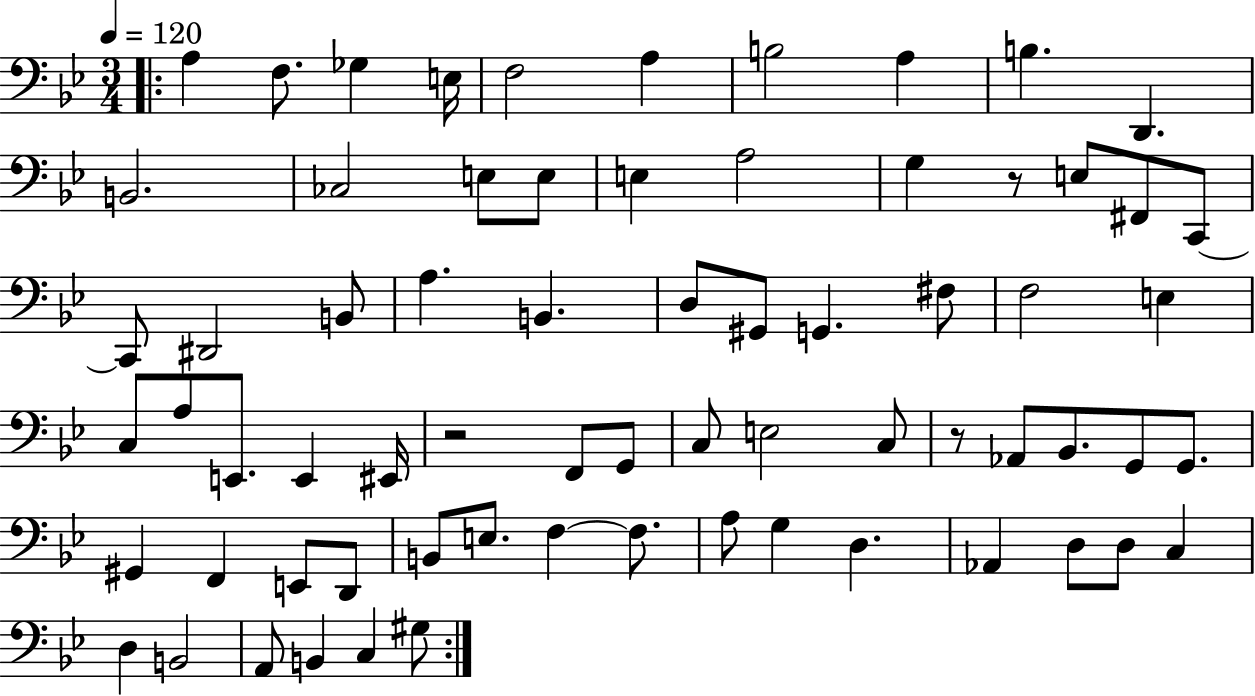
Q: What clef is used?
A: bass